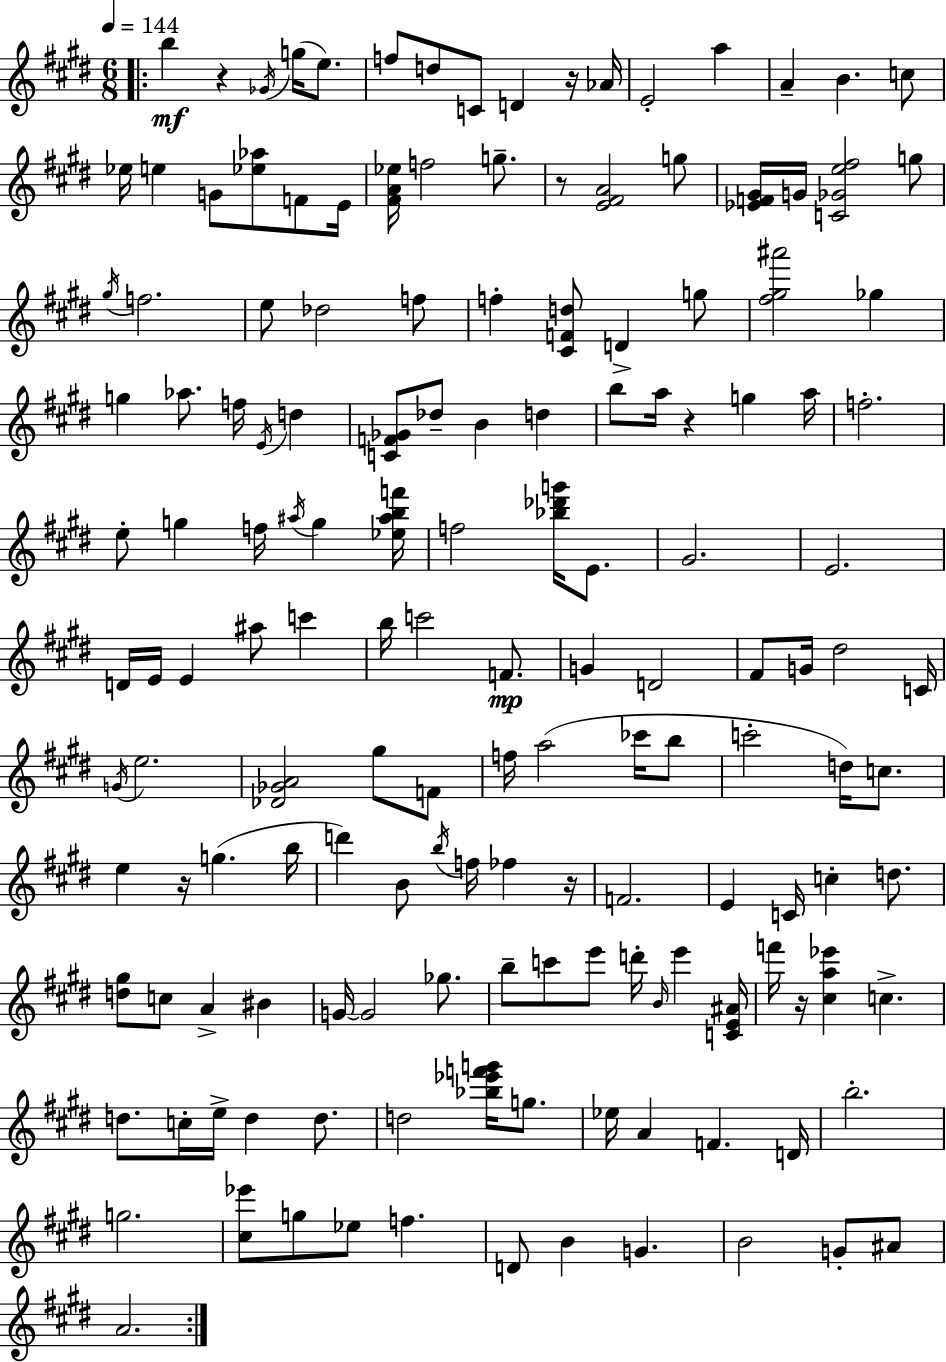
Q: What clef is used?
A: treble